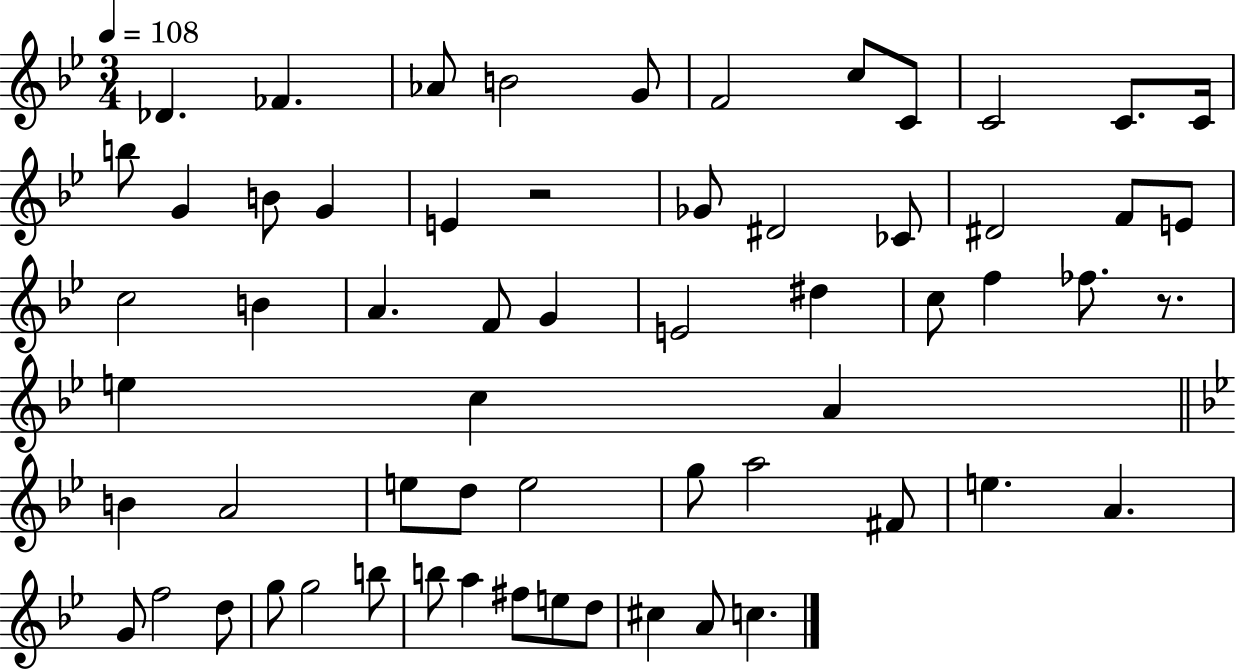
Db4/q. Fb4/q. Ab4/e B4/h G4/e F4/h C5/e C4/e C4/h C4/e. C4/s B5/e G4/q B4/e G4/q E4/q R/h Gb4/e D#4/h Cb4/e D#4/h F4/e E4/e C5/h B4/q A4/q. F4/e G4/q E4/h D#5/q C5/e F5/q Fb5/e. R/e. E5/q C5/q A4/q B4/q A4/h E5/e D5/e E5/h G5/e A5/h F#4/e E5/q. A4/q. G4/e F5/h D5/e G5/e G5/h B5/e B5/e A5/q F#5/e E5/e D5/e C#5/q A4/e C5/q.